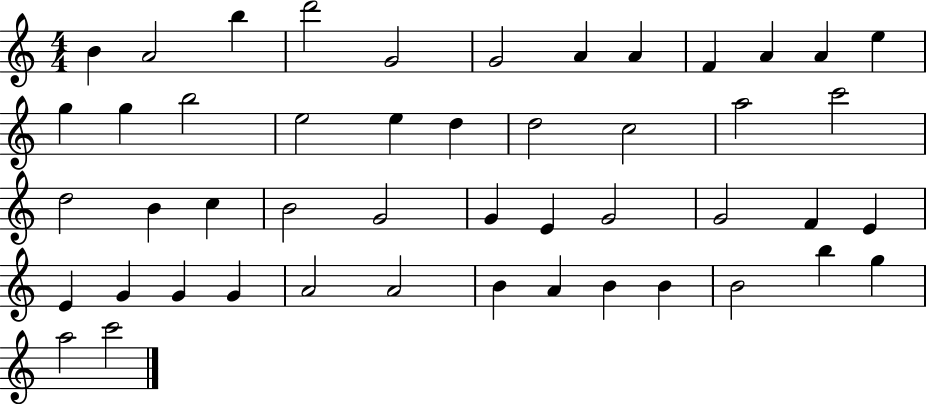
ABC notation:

X:1
T:
M:4/4
L:1/8
K:C
B2 A4 b2 | d'4 G4 | G4 A2 A2 | F2 A2 A2 e2 |
g2 g2 b4 | e4 e2 d2 | d4 c4 | a4 c'4 |
d4 B2 c2 | B4 G4 | G2 E2 G4 | G4 F2 E2 |
E2 G2 G2 G2 | A4 A4 | B2 A2 B2 B2 | B4 b2 g2 |
a4 c'4 |]